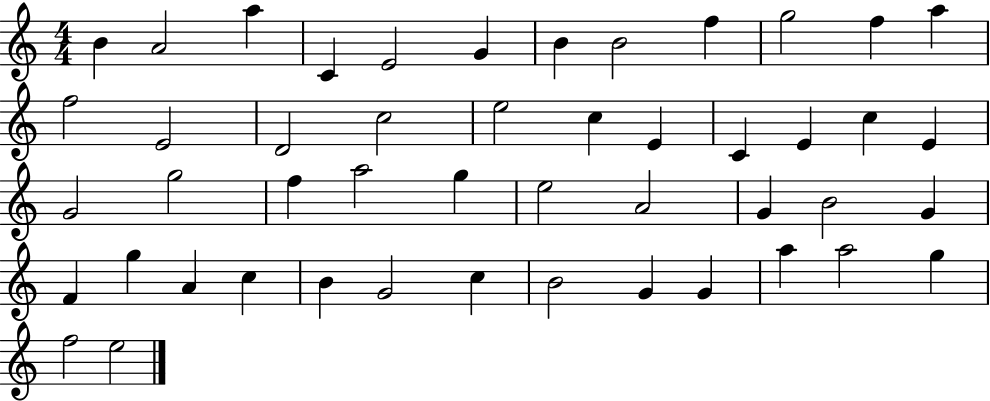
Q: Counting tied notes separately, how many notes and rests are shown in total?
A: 48